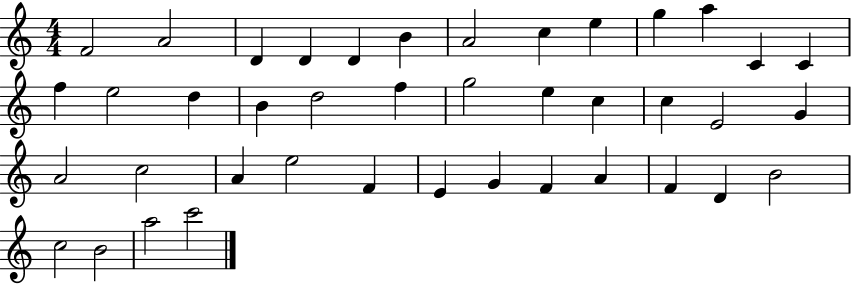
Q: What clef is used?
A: treble